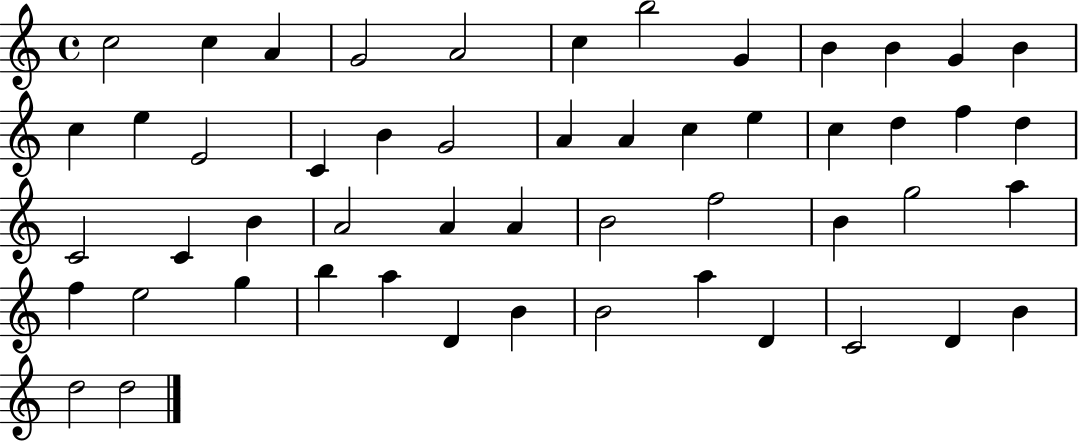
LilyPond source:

{
  \clef treble
  \time 4/4
  \defaultTimeSignature
  \key c \major
  c''2 c''4 a'4 | g'2 a'2 | c''4 b''2 g'4 | b'4 b'4 g'4 b'4 | \break c''4 e''4 e'2 | c'4 b'4 g'2 | a'4 a'4 c''4 e''4 | c''4 d''4 f''4 d''4 | \break c'2 c'4 b'4 | a'2 a'4 a'4 | b'2 f''2 | b'4 g''2 a''4 | \break f''4 e''2 g''4 | b''4 a''4 d'4 b'4 | b'2 a''4 d'4 | c'2 d'4 b'4 | \break d''2 d''2 | \bar "|."
}